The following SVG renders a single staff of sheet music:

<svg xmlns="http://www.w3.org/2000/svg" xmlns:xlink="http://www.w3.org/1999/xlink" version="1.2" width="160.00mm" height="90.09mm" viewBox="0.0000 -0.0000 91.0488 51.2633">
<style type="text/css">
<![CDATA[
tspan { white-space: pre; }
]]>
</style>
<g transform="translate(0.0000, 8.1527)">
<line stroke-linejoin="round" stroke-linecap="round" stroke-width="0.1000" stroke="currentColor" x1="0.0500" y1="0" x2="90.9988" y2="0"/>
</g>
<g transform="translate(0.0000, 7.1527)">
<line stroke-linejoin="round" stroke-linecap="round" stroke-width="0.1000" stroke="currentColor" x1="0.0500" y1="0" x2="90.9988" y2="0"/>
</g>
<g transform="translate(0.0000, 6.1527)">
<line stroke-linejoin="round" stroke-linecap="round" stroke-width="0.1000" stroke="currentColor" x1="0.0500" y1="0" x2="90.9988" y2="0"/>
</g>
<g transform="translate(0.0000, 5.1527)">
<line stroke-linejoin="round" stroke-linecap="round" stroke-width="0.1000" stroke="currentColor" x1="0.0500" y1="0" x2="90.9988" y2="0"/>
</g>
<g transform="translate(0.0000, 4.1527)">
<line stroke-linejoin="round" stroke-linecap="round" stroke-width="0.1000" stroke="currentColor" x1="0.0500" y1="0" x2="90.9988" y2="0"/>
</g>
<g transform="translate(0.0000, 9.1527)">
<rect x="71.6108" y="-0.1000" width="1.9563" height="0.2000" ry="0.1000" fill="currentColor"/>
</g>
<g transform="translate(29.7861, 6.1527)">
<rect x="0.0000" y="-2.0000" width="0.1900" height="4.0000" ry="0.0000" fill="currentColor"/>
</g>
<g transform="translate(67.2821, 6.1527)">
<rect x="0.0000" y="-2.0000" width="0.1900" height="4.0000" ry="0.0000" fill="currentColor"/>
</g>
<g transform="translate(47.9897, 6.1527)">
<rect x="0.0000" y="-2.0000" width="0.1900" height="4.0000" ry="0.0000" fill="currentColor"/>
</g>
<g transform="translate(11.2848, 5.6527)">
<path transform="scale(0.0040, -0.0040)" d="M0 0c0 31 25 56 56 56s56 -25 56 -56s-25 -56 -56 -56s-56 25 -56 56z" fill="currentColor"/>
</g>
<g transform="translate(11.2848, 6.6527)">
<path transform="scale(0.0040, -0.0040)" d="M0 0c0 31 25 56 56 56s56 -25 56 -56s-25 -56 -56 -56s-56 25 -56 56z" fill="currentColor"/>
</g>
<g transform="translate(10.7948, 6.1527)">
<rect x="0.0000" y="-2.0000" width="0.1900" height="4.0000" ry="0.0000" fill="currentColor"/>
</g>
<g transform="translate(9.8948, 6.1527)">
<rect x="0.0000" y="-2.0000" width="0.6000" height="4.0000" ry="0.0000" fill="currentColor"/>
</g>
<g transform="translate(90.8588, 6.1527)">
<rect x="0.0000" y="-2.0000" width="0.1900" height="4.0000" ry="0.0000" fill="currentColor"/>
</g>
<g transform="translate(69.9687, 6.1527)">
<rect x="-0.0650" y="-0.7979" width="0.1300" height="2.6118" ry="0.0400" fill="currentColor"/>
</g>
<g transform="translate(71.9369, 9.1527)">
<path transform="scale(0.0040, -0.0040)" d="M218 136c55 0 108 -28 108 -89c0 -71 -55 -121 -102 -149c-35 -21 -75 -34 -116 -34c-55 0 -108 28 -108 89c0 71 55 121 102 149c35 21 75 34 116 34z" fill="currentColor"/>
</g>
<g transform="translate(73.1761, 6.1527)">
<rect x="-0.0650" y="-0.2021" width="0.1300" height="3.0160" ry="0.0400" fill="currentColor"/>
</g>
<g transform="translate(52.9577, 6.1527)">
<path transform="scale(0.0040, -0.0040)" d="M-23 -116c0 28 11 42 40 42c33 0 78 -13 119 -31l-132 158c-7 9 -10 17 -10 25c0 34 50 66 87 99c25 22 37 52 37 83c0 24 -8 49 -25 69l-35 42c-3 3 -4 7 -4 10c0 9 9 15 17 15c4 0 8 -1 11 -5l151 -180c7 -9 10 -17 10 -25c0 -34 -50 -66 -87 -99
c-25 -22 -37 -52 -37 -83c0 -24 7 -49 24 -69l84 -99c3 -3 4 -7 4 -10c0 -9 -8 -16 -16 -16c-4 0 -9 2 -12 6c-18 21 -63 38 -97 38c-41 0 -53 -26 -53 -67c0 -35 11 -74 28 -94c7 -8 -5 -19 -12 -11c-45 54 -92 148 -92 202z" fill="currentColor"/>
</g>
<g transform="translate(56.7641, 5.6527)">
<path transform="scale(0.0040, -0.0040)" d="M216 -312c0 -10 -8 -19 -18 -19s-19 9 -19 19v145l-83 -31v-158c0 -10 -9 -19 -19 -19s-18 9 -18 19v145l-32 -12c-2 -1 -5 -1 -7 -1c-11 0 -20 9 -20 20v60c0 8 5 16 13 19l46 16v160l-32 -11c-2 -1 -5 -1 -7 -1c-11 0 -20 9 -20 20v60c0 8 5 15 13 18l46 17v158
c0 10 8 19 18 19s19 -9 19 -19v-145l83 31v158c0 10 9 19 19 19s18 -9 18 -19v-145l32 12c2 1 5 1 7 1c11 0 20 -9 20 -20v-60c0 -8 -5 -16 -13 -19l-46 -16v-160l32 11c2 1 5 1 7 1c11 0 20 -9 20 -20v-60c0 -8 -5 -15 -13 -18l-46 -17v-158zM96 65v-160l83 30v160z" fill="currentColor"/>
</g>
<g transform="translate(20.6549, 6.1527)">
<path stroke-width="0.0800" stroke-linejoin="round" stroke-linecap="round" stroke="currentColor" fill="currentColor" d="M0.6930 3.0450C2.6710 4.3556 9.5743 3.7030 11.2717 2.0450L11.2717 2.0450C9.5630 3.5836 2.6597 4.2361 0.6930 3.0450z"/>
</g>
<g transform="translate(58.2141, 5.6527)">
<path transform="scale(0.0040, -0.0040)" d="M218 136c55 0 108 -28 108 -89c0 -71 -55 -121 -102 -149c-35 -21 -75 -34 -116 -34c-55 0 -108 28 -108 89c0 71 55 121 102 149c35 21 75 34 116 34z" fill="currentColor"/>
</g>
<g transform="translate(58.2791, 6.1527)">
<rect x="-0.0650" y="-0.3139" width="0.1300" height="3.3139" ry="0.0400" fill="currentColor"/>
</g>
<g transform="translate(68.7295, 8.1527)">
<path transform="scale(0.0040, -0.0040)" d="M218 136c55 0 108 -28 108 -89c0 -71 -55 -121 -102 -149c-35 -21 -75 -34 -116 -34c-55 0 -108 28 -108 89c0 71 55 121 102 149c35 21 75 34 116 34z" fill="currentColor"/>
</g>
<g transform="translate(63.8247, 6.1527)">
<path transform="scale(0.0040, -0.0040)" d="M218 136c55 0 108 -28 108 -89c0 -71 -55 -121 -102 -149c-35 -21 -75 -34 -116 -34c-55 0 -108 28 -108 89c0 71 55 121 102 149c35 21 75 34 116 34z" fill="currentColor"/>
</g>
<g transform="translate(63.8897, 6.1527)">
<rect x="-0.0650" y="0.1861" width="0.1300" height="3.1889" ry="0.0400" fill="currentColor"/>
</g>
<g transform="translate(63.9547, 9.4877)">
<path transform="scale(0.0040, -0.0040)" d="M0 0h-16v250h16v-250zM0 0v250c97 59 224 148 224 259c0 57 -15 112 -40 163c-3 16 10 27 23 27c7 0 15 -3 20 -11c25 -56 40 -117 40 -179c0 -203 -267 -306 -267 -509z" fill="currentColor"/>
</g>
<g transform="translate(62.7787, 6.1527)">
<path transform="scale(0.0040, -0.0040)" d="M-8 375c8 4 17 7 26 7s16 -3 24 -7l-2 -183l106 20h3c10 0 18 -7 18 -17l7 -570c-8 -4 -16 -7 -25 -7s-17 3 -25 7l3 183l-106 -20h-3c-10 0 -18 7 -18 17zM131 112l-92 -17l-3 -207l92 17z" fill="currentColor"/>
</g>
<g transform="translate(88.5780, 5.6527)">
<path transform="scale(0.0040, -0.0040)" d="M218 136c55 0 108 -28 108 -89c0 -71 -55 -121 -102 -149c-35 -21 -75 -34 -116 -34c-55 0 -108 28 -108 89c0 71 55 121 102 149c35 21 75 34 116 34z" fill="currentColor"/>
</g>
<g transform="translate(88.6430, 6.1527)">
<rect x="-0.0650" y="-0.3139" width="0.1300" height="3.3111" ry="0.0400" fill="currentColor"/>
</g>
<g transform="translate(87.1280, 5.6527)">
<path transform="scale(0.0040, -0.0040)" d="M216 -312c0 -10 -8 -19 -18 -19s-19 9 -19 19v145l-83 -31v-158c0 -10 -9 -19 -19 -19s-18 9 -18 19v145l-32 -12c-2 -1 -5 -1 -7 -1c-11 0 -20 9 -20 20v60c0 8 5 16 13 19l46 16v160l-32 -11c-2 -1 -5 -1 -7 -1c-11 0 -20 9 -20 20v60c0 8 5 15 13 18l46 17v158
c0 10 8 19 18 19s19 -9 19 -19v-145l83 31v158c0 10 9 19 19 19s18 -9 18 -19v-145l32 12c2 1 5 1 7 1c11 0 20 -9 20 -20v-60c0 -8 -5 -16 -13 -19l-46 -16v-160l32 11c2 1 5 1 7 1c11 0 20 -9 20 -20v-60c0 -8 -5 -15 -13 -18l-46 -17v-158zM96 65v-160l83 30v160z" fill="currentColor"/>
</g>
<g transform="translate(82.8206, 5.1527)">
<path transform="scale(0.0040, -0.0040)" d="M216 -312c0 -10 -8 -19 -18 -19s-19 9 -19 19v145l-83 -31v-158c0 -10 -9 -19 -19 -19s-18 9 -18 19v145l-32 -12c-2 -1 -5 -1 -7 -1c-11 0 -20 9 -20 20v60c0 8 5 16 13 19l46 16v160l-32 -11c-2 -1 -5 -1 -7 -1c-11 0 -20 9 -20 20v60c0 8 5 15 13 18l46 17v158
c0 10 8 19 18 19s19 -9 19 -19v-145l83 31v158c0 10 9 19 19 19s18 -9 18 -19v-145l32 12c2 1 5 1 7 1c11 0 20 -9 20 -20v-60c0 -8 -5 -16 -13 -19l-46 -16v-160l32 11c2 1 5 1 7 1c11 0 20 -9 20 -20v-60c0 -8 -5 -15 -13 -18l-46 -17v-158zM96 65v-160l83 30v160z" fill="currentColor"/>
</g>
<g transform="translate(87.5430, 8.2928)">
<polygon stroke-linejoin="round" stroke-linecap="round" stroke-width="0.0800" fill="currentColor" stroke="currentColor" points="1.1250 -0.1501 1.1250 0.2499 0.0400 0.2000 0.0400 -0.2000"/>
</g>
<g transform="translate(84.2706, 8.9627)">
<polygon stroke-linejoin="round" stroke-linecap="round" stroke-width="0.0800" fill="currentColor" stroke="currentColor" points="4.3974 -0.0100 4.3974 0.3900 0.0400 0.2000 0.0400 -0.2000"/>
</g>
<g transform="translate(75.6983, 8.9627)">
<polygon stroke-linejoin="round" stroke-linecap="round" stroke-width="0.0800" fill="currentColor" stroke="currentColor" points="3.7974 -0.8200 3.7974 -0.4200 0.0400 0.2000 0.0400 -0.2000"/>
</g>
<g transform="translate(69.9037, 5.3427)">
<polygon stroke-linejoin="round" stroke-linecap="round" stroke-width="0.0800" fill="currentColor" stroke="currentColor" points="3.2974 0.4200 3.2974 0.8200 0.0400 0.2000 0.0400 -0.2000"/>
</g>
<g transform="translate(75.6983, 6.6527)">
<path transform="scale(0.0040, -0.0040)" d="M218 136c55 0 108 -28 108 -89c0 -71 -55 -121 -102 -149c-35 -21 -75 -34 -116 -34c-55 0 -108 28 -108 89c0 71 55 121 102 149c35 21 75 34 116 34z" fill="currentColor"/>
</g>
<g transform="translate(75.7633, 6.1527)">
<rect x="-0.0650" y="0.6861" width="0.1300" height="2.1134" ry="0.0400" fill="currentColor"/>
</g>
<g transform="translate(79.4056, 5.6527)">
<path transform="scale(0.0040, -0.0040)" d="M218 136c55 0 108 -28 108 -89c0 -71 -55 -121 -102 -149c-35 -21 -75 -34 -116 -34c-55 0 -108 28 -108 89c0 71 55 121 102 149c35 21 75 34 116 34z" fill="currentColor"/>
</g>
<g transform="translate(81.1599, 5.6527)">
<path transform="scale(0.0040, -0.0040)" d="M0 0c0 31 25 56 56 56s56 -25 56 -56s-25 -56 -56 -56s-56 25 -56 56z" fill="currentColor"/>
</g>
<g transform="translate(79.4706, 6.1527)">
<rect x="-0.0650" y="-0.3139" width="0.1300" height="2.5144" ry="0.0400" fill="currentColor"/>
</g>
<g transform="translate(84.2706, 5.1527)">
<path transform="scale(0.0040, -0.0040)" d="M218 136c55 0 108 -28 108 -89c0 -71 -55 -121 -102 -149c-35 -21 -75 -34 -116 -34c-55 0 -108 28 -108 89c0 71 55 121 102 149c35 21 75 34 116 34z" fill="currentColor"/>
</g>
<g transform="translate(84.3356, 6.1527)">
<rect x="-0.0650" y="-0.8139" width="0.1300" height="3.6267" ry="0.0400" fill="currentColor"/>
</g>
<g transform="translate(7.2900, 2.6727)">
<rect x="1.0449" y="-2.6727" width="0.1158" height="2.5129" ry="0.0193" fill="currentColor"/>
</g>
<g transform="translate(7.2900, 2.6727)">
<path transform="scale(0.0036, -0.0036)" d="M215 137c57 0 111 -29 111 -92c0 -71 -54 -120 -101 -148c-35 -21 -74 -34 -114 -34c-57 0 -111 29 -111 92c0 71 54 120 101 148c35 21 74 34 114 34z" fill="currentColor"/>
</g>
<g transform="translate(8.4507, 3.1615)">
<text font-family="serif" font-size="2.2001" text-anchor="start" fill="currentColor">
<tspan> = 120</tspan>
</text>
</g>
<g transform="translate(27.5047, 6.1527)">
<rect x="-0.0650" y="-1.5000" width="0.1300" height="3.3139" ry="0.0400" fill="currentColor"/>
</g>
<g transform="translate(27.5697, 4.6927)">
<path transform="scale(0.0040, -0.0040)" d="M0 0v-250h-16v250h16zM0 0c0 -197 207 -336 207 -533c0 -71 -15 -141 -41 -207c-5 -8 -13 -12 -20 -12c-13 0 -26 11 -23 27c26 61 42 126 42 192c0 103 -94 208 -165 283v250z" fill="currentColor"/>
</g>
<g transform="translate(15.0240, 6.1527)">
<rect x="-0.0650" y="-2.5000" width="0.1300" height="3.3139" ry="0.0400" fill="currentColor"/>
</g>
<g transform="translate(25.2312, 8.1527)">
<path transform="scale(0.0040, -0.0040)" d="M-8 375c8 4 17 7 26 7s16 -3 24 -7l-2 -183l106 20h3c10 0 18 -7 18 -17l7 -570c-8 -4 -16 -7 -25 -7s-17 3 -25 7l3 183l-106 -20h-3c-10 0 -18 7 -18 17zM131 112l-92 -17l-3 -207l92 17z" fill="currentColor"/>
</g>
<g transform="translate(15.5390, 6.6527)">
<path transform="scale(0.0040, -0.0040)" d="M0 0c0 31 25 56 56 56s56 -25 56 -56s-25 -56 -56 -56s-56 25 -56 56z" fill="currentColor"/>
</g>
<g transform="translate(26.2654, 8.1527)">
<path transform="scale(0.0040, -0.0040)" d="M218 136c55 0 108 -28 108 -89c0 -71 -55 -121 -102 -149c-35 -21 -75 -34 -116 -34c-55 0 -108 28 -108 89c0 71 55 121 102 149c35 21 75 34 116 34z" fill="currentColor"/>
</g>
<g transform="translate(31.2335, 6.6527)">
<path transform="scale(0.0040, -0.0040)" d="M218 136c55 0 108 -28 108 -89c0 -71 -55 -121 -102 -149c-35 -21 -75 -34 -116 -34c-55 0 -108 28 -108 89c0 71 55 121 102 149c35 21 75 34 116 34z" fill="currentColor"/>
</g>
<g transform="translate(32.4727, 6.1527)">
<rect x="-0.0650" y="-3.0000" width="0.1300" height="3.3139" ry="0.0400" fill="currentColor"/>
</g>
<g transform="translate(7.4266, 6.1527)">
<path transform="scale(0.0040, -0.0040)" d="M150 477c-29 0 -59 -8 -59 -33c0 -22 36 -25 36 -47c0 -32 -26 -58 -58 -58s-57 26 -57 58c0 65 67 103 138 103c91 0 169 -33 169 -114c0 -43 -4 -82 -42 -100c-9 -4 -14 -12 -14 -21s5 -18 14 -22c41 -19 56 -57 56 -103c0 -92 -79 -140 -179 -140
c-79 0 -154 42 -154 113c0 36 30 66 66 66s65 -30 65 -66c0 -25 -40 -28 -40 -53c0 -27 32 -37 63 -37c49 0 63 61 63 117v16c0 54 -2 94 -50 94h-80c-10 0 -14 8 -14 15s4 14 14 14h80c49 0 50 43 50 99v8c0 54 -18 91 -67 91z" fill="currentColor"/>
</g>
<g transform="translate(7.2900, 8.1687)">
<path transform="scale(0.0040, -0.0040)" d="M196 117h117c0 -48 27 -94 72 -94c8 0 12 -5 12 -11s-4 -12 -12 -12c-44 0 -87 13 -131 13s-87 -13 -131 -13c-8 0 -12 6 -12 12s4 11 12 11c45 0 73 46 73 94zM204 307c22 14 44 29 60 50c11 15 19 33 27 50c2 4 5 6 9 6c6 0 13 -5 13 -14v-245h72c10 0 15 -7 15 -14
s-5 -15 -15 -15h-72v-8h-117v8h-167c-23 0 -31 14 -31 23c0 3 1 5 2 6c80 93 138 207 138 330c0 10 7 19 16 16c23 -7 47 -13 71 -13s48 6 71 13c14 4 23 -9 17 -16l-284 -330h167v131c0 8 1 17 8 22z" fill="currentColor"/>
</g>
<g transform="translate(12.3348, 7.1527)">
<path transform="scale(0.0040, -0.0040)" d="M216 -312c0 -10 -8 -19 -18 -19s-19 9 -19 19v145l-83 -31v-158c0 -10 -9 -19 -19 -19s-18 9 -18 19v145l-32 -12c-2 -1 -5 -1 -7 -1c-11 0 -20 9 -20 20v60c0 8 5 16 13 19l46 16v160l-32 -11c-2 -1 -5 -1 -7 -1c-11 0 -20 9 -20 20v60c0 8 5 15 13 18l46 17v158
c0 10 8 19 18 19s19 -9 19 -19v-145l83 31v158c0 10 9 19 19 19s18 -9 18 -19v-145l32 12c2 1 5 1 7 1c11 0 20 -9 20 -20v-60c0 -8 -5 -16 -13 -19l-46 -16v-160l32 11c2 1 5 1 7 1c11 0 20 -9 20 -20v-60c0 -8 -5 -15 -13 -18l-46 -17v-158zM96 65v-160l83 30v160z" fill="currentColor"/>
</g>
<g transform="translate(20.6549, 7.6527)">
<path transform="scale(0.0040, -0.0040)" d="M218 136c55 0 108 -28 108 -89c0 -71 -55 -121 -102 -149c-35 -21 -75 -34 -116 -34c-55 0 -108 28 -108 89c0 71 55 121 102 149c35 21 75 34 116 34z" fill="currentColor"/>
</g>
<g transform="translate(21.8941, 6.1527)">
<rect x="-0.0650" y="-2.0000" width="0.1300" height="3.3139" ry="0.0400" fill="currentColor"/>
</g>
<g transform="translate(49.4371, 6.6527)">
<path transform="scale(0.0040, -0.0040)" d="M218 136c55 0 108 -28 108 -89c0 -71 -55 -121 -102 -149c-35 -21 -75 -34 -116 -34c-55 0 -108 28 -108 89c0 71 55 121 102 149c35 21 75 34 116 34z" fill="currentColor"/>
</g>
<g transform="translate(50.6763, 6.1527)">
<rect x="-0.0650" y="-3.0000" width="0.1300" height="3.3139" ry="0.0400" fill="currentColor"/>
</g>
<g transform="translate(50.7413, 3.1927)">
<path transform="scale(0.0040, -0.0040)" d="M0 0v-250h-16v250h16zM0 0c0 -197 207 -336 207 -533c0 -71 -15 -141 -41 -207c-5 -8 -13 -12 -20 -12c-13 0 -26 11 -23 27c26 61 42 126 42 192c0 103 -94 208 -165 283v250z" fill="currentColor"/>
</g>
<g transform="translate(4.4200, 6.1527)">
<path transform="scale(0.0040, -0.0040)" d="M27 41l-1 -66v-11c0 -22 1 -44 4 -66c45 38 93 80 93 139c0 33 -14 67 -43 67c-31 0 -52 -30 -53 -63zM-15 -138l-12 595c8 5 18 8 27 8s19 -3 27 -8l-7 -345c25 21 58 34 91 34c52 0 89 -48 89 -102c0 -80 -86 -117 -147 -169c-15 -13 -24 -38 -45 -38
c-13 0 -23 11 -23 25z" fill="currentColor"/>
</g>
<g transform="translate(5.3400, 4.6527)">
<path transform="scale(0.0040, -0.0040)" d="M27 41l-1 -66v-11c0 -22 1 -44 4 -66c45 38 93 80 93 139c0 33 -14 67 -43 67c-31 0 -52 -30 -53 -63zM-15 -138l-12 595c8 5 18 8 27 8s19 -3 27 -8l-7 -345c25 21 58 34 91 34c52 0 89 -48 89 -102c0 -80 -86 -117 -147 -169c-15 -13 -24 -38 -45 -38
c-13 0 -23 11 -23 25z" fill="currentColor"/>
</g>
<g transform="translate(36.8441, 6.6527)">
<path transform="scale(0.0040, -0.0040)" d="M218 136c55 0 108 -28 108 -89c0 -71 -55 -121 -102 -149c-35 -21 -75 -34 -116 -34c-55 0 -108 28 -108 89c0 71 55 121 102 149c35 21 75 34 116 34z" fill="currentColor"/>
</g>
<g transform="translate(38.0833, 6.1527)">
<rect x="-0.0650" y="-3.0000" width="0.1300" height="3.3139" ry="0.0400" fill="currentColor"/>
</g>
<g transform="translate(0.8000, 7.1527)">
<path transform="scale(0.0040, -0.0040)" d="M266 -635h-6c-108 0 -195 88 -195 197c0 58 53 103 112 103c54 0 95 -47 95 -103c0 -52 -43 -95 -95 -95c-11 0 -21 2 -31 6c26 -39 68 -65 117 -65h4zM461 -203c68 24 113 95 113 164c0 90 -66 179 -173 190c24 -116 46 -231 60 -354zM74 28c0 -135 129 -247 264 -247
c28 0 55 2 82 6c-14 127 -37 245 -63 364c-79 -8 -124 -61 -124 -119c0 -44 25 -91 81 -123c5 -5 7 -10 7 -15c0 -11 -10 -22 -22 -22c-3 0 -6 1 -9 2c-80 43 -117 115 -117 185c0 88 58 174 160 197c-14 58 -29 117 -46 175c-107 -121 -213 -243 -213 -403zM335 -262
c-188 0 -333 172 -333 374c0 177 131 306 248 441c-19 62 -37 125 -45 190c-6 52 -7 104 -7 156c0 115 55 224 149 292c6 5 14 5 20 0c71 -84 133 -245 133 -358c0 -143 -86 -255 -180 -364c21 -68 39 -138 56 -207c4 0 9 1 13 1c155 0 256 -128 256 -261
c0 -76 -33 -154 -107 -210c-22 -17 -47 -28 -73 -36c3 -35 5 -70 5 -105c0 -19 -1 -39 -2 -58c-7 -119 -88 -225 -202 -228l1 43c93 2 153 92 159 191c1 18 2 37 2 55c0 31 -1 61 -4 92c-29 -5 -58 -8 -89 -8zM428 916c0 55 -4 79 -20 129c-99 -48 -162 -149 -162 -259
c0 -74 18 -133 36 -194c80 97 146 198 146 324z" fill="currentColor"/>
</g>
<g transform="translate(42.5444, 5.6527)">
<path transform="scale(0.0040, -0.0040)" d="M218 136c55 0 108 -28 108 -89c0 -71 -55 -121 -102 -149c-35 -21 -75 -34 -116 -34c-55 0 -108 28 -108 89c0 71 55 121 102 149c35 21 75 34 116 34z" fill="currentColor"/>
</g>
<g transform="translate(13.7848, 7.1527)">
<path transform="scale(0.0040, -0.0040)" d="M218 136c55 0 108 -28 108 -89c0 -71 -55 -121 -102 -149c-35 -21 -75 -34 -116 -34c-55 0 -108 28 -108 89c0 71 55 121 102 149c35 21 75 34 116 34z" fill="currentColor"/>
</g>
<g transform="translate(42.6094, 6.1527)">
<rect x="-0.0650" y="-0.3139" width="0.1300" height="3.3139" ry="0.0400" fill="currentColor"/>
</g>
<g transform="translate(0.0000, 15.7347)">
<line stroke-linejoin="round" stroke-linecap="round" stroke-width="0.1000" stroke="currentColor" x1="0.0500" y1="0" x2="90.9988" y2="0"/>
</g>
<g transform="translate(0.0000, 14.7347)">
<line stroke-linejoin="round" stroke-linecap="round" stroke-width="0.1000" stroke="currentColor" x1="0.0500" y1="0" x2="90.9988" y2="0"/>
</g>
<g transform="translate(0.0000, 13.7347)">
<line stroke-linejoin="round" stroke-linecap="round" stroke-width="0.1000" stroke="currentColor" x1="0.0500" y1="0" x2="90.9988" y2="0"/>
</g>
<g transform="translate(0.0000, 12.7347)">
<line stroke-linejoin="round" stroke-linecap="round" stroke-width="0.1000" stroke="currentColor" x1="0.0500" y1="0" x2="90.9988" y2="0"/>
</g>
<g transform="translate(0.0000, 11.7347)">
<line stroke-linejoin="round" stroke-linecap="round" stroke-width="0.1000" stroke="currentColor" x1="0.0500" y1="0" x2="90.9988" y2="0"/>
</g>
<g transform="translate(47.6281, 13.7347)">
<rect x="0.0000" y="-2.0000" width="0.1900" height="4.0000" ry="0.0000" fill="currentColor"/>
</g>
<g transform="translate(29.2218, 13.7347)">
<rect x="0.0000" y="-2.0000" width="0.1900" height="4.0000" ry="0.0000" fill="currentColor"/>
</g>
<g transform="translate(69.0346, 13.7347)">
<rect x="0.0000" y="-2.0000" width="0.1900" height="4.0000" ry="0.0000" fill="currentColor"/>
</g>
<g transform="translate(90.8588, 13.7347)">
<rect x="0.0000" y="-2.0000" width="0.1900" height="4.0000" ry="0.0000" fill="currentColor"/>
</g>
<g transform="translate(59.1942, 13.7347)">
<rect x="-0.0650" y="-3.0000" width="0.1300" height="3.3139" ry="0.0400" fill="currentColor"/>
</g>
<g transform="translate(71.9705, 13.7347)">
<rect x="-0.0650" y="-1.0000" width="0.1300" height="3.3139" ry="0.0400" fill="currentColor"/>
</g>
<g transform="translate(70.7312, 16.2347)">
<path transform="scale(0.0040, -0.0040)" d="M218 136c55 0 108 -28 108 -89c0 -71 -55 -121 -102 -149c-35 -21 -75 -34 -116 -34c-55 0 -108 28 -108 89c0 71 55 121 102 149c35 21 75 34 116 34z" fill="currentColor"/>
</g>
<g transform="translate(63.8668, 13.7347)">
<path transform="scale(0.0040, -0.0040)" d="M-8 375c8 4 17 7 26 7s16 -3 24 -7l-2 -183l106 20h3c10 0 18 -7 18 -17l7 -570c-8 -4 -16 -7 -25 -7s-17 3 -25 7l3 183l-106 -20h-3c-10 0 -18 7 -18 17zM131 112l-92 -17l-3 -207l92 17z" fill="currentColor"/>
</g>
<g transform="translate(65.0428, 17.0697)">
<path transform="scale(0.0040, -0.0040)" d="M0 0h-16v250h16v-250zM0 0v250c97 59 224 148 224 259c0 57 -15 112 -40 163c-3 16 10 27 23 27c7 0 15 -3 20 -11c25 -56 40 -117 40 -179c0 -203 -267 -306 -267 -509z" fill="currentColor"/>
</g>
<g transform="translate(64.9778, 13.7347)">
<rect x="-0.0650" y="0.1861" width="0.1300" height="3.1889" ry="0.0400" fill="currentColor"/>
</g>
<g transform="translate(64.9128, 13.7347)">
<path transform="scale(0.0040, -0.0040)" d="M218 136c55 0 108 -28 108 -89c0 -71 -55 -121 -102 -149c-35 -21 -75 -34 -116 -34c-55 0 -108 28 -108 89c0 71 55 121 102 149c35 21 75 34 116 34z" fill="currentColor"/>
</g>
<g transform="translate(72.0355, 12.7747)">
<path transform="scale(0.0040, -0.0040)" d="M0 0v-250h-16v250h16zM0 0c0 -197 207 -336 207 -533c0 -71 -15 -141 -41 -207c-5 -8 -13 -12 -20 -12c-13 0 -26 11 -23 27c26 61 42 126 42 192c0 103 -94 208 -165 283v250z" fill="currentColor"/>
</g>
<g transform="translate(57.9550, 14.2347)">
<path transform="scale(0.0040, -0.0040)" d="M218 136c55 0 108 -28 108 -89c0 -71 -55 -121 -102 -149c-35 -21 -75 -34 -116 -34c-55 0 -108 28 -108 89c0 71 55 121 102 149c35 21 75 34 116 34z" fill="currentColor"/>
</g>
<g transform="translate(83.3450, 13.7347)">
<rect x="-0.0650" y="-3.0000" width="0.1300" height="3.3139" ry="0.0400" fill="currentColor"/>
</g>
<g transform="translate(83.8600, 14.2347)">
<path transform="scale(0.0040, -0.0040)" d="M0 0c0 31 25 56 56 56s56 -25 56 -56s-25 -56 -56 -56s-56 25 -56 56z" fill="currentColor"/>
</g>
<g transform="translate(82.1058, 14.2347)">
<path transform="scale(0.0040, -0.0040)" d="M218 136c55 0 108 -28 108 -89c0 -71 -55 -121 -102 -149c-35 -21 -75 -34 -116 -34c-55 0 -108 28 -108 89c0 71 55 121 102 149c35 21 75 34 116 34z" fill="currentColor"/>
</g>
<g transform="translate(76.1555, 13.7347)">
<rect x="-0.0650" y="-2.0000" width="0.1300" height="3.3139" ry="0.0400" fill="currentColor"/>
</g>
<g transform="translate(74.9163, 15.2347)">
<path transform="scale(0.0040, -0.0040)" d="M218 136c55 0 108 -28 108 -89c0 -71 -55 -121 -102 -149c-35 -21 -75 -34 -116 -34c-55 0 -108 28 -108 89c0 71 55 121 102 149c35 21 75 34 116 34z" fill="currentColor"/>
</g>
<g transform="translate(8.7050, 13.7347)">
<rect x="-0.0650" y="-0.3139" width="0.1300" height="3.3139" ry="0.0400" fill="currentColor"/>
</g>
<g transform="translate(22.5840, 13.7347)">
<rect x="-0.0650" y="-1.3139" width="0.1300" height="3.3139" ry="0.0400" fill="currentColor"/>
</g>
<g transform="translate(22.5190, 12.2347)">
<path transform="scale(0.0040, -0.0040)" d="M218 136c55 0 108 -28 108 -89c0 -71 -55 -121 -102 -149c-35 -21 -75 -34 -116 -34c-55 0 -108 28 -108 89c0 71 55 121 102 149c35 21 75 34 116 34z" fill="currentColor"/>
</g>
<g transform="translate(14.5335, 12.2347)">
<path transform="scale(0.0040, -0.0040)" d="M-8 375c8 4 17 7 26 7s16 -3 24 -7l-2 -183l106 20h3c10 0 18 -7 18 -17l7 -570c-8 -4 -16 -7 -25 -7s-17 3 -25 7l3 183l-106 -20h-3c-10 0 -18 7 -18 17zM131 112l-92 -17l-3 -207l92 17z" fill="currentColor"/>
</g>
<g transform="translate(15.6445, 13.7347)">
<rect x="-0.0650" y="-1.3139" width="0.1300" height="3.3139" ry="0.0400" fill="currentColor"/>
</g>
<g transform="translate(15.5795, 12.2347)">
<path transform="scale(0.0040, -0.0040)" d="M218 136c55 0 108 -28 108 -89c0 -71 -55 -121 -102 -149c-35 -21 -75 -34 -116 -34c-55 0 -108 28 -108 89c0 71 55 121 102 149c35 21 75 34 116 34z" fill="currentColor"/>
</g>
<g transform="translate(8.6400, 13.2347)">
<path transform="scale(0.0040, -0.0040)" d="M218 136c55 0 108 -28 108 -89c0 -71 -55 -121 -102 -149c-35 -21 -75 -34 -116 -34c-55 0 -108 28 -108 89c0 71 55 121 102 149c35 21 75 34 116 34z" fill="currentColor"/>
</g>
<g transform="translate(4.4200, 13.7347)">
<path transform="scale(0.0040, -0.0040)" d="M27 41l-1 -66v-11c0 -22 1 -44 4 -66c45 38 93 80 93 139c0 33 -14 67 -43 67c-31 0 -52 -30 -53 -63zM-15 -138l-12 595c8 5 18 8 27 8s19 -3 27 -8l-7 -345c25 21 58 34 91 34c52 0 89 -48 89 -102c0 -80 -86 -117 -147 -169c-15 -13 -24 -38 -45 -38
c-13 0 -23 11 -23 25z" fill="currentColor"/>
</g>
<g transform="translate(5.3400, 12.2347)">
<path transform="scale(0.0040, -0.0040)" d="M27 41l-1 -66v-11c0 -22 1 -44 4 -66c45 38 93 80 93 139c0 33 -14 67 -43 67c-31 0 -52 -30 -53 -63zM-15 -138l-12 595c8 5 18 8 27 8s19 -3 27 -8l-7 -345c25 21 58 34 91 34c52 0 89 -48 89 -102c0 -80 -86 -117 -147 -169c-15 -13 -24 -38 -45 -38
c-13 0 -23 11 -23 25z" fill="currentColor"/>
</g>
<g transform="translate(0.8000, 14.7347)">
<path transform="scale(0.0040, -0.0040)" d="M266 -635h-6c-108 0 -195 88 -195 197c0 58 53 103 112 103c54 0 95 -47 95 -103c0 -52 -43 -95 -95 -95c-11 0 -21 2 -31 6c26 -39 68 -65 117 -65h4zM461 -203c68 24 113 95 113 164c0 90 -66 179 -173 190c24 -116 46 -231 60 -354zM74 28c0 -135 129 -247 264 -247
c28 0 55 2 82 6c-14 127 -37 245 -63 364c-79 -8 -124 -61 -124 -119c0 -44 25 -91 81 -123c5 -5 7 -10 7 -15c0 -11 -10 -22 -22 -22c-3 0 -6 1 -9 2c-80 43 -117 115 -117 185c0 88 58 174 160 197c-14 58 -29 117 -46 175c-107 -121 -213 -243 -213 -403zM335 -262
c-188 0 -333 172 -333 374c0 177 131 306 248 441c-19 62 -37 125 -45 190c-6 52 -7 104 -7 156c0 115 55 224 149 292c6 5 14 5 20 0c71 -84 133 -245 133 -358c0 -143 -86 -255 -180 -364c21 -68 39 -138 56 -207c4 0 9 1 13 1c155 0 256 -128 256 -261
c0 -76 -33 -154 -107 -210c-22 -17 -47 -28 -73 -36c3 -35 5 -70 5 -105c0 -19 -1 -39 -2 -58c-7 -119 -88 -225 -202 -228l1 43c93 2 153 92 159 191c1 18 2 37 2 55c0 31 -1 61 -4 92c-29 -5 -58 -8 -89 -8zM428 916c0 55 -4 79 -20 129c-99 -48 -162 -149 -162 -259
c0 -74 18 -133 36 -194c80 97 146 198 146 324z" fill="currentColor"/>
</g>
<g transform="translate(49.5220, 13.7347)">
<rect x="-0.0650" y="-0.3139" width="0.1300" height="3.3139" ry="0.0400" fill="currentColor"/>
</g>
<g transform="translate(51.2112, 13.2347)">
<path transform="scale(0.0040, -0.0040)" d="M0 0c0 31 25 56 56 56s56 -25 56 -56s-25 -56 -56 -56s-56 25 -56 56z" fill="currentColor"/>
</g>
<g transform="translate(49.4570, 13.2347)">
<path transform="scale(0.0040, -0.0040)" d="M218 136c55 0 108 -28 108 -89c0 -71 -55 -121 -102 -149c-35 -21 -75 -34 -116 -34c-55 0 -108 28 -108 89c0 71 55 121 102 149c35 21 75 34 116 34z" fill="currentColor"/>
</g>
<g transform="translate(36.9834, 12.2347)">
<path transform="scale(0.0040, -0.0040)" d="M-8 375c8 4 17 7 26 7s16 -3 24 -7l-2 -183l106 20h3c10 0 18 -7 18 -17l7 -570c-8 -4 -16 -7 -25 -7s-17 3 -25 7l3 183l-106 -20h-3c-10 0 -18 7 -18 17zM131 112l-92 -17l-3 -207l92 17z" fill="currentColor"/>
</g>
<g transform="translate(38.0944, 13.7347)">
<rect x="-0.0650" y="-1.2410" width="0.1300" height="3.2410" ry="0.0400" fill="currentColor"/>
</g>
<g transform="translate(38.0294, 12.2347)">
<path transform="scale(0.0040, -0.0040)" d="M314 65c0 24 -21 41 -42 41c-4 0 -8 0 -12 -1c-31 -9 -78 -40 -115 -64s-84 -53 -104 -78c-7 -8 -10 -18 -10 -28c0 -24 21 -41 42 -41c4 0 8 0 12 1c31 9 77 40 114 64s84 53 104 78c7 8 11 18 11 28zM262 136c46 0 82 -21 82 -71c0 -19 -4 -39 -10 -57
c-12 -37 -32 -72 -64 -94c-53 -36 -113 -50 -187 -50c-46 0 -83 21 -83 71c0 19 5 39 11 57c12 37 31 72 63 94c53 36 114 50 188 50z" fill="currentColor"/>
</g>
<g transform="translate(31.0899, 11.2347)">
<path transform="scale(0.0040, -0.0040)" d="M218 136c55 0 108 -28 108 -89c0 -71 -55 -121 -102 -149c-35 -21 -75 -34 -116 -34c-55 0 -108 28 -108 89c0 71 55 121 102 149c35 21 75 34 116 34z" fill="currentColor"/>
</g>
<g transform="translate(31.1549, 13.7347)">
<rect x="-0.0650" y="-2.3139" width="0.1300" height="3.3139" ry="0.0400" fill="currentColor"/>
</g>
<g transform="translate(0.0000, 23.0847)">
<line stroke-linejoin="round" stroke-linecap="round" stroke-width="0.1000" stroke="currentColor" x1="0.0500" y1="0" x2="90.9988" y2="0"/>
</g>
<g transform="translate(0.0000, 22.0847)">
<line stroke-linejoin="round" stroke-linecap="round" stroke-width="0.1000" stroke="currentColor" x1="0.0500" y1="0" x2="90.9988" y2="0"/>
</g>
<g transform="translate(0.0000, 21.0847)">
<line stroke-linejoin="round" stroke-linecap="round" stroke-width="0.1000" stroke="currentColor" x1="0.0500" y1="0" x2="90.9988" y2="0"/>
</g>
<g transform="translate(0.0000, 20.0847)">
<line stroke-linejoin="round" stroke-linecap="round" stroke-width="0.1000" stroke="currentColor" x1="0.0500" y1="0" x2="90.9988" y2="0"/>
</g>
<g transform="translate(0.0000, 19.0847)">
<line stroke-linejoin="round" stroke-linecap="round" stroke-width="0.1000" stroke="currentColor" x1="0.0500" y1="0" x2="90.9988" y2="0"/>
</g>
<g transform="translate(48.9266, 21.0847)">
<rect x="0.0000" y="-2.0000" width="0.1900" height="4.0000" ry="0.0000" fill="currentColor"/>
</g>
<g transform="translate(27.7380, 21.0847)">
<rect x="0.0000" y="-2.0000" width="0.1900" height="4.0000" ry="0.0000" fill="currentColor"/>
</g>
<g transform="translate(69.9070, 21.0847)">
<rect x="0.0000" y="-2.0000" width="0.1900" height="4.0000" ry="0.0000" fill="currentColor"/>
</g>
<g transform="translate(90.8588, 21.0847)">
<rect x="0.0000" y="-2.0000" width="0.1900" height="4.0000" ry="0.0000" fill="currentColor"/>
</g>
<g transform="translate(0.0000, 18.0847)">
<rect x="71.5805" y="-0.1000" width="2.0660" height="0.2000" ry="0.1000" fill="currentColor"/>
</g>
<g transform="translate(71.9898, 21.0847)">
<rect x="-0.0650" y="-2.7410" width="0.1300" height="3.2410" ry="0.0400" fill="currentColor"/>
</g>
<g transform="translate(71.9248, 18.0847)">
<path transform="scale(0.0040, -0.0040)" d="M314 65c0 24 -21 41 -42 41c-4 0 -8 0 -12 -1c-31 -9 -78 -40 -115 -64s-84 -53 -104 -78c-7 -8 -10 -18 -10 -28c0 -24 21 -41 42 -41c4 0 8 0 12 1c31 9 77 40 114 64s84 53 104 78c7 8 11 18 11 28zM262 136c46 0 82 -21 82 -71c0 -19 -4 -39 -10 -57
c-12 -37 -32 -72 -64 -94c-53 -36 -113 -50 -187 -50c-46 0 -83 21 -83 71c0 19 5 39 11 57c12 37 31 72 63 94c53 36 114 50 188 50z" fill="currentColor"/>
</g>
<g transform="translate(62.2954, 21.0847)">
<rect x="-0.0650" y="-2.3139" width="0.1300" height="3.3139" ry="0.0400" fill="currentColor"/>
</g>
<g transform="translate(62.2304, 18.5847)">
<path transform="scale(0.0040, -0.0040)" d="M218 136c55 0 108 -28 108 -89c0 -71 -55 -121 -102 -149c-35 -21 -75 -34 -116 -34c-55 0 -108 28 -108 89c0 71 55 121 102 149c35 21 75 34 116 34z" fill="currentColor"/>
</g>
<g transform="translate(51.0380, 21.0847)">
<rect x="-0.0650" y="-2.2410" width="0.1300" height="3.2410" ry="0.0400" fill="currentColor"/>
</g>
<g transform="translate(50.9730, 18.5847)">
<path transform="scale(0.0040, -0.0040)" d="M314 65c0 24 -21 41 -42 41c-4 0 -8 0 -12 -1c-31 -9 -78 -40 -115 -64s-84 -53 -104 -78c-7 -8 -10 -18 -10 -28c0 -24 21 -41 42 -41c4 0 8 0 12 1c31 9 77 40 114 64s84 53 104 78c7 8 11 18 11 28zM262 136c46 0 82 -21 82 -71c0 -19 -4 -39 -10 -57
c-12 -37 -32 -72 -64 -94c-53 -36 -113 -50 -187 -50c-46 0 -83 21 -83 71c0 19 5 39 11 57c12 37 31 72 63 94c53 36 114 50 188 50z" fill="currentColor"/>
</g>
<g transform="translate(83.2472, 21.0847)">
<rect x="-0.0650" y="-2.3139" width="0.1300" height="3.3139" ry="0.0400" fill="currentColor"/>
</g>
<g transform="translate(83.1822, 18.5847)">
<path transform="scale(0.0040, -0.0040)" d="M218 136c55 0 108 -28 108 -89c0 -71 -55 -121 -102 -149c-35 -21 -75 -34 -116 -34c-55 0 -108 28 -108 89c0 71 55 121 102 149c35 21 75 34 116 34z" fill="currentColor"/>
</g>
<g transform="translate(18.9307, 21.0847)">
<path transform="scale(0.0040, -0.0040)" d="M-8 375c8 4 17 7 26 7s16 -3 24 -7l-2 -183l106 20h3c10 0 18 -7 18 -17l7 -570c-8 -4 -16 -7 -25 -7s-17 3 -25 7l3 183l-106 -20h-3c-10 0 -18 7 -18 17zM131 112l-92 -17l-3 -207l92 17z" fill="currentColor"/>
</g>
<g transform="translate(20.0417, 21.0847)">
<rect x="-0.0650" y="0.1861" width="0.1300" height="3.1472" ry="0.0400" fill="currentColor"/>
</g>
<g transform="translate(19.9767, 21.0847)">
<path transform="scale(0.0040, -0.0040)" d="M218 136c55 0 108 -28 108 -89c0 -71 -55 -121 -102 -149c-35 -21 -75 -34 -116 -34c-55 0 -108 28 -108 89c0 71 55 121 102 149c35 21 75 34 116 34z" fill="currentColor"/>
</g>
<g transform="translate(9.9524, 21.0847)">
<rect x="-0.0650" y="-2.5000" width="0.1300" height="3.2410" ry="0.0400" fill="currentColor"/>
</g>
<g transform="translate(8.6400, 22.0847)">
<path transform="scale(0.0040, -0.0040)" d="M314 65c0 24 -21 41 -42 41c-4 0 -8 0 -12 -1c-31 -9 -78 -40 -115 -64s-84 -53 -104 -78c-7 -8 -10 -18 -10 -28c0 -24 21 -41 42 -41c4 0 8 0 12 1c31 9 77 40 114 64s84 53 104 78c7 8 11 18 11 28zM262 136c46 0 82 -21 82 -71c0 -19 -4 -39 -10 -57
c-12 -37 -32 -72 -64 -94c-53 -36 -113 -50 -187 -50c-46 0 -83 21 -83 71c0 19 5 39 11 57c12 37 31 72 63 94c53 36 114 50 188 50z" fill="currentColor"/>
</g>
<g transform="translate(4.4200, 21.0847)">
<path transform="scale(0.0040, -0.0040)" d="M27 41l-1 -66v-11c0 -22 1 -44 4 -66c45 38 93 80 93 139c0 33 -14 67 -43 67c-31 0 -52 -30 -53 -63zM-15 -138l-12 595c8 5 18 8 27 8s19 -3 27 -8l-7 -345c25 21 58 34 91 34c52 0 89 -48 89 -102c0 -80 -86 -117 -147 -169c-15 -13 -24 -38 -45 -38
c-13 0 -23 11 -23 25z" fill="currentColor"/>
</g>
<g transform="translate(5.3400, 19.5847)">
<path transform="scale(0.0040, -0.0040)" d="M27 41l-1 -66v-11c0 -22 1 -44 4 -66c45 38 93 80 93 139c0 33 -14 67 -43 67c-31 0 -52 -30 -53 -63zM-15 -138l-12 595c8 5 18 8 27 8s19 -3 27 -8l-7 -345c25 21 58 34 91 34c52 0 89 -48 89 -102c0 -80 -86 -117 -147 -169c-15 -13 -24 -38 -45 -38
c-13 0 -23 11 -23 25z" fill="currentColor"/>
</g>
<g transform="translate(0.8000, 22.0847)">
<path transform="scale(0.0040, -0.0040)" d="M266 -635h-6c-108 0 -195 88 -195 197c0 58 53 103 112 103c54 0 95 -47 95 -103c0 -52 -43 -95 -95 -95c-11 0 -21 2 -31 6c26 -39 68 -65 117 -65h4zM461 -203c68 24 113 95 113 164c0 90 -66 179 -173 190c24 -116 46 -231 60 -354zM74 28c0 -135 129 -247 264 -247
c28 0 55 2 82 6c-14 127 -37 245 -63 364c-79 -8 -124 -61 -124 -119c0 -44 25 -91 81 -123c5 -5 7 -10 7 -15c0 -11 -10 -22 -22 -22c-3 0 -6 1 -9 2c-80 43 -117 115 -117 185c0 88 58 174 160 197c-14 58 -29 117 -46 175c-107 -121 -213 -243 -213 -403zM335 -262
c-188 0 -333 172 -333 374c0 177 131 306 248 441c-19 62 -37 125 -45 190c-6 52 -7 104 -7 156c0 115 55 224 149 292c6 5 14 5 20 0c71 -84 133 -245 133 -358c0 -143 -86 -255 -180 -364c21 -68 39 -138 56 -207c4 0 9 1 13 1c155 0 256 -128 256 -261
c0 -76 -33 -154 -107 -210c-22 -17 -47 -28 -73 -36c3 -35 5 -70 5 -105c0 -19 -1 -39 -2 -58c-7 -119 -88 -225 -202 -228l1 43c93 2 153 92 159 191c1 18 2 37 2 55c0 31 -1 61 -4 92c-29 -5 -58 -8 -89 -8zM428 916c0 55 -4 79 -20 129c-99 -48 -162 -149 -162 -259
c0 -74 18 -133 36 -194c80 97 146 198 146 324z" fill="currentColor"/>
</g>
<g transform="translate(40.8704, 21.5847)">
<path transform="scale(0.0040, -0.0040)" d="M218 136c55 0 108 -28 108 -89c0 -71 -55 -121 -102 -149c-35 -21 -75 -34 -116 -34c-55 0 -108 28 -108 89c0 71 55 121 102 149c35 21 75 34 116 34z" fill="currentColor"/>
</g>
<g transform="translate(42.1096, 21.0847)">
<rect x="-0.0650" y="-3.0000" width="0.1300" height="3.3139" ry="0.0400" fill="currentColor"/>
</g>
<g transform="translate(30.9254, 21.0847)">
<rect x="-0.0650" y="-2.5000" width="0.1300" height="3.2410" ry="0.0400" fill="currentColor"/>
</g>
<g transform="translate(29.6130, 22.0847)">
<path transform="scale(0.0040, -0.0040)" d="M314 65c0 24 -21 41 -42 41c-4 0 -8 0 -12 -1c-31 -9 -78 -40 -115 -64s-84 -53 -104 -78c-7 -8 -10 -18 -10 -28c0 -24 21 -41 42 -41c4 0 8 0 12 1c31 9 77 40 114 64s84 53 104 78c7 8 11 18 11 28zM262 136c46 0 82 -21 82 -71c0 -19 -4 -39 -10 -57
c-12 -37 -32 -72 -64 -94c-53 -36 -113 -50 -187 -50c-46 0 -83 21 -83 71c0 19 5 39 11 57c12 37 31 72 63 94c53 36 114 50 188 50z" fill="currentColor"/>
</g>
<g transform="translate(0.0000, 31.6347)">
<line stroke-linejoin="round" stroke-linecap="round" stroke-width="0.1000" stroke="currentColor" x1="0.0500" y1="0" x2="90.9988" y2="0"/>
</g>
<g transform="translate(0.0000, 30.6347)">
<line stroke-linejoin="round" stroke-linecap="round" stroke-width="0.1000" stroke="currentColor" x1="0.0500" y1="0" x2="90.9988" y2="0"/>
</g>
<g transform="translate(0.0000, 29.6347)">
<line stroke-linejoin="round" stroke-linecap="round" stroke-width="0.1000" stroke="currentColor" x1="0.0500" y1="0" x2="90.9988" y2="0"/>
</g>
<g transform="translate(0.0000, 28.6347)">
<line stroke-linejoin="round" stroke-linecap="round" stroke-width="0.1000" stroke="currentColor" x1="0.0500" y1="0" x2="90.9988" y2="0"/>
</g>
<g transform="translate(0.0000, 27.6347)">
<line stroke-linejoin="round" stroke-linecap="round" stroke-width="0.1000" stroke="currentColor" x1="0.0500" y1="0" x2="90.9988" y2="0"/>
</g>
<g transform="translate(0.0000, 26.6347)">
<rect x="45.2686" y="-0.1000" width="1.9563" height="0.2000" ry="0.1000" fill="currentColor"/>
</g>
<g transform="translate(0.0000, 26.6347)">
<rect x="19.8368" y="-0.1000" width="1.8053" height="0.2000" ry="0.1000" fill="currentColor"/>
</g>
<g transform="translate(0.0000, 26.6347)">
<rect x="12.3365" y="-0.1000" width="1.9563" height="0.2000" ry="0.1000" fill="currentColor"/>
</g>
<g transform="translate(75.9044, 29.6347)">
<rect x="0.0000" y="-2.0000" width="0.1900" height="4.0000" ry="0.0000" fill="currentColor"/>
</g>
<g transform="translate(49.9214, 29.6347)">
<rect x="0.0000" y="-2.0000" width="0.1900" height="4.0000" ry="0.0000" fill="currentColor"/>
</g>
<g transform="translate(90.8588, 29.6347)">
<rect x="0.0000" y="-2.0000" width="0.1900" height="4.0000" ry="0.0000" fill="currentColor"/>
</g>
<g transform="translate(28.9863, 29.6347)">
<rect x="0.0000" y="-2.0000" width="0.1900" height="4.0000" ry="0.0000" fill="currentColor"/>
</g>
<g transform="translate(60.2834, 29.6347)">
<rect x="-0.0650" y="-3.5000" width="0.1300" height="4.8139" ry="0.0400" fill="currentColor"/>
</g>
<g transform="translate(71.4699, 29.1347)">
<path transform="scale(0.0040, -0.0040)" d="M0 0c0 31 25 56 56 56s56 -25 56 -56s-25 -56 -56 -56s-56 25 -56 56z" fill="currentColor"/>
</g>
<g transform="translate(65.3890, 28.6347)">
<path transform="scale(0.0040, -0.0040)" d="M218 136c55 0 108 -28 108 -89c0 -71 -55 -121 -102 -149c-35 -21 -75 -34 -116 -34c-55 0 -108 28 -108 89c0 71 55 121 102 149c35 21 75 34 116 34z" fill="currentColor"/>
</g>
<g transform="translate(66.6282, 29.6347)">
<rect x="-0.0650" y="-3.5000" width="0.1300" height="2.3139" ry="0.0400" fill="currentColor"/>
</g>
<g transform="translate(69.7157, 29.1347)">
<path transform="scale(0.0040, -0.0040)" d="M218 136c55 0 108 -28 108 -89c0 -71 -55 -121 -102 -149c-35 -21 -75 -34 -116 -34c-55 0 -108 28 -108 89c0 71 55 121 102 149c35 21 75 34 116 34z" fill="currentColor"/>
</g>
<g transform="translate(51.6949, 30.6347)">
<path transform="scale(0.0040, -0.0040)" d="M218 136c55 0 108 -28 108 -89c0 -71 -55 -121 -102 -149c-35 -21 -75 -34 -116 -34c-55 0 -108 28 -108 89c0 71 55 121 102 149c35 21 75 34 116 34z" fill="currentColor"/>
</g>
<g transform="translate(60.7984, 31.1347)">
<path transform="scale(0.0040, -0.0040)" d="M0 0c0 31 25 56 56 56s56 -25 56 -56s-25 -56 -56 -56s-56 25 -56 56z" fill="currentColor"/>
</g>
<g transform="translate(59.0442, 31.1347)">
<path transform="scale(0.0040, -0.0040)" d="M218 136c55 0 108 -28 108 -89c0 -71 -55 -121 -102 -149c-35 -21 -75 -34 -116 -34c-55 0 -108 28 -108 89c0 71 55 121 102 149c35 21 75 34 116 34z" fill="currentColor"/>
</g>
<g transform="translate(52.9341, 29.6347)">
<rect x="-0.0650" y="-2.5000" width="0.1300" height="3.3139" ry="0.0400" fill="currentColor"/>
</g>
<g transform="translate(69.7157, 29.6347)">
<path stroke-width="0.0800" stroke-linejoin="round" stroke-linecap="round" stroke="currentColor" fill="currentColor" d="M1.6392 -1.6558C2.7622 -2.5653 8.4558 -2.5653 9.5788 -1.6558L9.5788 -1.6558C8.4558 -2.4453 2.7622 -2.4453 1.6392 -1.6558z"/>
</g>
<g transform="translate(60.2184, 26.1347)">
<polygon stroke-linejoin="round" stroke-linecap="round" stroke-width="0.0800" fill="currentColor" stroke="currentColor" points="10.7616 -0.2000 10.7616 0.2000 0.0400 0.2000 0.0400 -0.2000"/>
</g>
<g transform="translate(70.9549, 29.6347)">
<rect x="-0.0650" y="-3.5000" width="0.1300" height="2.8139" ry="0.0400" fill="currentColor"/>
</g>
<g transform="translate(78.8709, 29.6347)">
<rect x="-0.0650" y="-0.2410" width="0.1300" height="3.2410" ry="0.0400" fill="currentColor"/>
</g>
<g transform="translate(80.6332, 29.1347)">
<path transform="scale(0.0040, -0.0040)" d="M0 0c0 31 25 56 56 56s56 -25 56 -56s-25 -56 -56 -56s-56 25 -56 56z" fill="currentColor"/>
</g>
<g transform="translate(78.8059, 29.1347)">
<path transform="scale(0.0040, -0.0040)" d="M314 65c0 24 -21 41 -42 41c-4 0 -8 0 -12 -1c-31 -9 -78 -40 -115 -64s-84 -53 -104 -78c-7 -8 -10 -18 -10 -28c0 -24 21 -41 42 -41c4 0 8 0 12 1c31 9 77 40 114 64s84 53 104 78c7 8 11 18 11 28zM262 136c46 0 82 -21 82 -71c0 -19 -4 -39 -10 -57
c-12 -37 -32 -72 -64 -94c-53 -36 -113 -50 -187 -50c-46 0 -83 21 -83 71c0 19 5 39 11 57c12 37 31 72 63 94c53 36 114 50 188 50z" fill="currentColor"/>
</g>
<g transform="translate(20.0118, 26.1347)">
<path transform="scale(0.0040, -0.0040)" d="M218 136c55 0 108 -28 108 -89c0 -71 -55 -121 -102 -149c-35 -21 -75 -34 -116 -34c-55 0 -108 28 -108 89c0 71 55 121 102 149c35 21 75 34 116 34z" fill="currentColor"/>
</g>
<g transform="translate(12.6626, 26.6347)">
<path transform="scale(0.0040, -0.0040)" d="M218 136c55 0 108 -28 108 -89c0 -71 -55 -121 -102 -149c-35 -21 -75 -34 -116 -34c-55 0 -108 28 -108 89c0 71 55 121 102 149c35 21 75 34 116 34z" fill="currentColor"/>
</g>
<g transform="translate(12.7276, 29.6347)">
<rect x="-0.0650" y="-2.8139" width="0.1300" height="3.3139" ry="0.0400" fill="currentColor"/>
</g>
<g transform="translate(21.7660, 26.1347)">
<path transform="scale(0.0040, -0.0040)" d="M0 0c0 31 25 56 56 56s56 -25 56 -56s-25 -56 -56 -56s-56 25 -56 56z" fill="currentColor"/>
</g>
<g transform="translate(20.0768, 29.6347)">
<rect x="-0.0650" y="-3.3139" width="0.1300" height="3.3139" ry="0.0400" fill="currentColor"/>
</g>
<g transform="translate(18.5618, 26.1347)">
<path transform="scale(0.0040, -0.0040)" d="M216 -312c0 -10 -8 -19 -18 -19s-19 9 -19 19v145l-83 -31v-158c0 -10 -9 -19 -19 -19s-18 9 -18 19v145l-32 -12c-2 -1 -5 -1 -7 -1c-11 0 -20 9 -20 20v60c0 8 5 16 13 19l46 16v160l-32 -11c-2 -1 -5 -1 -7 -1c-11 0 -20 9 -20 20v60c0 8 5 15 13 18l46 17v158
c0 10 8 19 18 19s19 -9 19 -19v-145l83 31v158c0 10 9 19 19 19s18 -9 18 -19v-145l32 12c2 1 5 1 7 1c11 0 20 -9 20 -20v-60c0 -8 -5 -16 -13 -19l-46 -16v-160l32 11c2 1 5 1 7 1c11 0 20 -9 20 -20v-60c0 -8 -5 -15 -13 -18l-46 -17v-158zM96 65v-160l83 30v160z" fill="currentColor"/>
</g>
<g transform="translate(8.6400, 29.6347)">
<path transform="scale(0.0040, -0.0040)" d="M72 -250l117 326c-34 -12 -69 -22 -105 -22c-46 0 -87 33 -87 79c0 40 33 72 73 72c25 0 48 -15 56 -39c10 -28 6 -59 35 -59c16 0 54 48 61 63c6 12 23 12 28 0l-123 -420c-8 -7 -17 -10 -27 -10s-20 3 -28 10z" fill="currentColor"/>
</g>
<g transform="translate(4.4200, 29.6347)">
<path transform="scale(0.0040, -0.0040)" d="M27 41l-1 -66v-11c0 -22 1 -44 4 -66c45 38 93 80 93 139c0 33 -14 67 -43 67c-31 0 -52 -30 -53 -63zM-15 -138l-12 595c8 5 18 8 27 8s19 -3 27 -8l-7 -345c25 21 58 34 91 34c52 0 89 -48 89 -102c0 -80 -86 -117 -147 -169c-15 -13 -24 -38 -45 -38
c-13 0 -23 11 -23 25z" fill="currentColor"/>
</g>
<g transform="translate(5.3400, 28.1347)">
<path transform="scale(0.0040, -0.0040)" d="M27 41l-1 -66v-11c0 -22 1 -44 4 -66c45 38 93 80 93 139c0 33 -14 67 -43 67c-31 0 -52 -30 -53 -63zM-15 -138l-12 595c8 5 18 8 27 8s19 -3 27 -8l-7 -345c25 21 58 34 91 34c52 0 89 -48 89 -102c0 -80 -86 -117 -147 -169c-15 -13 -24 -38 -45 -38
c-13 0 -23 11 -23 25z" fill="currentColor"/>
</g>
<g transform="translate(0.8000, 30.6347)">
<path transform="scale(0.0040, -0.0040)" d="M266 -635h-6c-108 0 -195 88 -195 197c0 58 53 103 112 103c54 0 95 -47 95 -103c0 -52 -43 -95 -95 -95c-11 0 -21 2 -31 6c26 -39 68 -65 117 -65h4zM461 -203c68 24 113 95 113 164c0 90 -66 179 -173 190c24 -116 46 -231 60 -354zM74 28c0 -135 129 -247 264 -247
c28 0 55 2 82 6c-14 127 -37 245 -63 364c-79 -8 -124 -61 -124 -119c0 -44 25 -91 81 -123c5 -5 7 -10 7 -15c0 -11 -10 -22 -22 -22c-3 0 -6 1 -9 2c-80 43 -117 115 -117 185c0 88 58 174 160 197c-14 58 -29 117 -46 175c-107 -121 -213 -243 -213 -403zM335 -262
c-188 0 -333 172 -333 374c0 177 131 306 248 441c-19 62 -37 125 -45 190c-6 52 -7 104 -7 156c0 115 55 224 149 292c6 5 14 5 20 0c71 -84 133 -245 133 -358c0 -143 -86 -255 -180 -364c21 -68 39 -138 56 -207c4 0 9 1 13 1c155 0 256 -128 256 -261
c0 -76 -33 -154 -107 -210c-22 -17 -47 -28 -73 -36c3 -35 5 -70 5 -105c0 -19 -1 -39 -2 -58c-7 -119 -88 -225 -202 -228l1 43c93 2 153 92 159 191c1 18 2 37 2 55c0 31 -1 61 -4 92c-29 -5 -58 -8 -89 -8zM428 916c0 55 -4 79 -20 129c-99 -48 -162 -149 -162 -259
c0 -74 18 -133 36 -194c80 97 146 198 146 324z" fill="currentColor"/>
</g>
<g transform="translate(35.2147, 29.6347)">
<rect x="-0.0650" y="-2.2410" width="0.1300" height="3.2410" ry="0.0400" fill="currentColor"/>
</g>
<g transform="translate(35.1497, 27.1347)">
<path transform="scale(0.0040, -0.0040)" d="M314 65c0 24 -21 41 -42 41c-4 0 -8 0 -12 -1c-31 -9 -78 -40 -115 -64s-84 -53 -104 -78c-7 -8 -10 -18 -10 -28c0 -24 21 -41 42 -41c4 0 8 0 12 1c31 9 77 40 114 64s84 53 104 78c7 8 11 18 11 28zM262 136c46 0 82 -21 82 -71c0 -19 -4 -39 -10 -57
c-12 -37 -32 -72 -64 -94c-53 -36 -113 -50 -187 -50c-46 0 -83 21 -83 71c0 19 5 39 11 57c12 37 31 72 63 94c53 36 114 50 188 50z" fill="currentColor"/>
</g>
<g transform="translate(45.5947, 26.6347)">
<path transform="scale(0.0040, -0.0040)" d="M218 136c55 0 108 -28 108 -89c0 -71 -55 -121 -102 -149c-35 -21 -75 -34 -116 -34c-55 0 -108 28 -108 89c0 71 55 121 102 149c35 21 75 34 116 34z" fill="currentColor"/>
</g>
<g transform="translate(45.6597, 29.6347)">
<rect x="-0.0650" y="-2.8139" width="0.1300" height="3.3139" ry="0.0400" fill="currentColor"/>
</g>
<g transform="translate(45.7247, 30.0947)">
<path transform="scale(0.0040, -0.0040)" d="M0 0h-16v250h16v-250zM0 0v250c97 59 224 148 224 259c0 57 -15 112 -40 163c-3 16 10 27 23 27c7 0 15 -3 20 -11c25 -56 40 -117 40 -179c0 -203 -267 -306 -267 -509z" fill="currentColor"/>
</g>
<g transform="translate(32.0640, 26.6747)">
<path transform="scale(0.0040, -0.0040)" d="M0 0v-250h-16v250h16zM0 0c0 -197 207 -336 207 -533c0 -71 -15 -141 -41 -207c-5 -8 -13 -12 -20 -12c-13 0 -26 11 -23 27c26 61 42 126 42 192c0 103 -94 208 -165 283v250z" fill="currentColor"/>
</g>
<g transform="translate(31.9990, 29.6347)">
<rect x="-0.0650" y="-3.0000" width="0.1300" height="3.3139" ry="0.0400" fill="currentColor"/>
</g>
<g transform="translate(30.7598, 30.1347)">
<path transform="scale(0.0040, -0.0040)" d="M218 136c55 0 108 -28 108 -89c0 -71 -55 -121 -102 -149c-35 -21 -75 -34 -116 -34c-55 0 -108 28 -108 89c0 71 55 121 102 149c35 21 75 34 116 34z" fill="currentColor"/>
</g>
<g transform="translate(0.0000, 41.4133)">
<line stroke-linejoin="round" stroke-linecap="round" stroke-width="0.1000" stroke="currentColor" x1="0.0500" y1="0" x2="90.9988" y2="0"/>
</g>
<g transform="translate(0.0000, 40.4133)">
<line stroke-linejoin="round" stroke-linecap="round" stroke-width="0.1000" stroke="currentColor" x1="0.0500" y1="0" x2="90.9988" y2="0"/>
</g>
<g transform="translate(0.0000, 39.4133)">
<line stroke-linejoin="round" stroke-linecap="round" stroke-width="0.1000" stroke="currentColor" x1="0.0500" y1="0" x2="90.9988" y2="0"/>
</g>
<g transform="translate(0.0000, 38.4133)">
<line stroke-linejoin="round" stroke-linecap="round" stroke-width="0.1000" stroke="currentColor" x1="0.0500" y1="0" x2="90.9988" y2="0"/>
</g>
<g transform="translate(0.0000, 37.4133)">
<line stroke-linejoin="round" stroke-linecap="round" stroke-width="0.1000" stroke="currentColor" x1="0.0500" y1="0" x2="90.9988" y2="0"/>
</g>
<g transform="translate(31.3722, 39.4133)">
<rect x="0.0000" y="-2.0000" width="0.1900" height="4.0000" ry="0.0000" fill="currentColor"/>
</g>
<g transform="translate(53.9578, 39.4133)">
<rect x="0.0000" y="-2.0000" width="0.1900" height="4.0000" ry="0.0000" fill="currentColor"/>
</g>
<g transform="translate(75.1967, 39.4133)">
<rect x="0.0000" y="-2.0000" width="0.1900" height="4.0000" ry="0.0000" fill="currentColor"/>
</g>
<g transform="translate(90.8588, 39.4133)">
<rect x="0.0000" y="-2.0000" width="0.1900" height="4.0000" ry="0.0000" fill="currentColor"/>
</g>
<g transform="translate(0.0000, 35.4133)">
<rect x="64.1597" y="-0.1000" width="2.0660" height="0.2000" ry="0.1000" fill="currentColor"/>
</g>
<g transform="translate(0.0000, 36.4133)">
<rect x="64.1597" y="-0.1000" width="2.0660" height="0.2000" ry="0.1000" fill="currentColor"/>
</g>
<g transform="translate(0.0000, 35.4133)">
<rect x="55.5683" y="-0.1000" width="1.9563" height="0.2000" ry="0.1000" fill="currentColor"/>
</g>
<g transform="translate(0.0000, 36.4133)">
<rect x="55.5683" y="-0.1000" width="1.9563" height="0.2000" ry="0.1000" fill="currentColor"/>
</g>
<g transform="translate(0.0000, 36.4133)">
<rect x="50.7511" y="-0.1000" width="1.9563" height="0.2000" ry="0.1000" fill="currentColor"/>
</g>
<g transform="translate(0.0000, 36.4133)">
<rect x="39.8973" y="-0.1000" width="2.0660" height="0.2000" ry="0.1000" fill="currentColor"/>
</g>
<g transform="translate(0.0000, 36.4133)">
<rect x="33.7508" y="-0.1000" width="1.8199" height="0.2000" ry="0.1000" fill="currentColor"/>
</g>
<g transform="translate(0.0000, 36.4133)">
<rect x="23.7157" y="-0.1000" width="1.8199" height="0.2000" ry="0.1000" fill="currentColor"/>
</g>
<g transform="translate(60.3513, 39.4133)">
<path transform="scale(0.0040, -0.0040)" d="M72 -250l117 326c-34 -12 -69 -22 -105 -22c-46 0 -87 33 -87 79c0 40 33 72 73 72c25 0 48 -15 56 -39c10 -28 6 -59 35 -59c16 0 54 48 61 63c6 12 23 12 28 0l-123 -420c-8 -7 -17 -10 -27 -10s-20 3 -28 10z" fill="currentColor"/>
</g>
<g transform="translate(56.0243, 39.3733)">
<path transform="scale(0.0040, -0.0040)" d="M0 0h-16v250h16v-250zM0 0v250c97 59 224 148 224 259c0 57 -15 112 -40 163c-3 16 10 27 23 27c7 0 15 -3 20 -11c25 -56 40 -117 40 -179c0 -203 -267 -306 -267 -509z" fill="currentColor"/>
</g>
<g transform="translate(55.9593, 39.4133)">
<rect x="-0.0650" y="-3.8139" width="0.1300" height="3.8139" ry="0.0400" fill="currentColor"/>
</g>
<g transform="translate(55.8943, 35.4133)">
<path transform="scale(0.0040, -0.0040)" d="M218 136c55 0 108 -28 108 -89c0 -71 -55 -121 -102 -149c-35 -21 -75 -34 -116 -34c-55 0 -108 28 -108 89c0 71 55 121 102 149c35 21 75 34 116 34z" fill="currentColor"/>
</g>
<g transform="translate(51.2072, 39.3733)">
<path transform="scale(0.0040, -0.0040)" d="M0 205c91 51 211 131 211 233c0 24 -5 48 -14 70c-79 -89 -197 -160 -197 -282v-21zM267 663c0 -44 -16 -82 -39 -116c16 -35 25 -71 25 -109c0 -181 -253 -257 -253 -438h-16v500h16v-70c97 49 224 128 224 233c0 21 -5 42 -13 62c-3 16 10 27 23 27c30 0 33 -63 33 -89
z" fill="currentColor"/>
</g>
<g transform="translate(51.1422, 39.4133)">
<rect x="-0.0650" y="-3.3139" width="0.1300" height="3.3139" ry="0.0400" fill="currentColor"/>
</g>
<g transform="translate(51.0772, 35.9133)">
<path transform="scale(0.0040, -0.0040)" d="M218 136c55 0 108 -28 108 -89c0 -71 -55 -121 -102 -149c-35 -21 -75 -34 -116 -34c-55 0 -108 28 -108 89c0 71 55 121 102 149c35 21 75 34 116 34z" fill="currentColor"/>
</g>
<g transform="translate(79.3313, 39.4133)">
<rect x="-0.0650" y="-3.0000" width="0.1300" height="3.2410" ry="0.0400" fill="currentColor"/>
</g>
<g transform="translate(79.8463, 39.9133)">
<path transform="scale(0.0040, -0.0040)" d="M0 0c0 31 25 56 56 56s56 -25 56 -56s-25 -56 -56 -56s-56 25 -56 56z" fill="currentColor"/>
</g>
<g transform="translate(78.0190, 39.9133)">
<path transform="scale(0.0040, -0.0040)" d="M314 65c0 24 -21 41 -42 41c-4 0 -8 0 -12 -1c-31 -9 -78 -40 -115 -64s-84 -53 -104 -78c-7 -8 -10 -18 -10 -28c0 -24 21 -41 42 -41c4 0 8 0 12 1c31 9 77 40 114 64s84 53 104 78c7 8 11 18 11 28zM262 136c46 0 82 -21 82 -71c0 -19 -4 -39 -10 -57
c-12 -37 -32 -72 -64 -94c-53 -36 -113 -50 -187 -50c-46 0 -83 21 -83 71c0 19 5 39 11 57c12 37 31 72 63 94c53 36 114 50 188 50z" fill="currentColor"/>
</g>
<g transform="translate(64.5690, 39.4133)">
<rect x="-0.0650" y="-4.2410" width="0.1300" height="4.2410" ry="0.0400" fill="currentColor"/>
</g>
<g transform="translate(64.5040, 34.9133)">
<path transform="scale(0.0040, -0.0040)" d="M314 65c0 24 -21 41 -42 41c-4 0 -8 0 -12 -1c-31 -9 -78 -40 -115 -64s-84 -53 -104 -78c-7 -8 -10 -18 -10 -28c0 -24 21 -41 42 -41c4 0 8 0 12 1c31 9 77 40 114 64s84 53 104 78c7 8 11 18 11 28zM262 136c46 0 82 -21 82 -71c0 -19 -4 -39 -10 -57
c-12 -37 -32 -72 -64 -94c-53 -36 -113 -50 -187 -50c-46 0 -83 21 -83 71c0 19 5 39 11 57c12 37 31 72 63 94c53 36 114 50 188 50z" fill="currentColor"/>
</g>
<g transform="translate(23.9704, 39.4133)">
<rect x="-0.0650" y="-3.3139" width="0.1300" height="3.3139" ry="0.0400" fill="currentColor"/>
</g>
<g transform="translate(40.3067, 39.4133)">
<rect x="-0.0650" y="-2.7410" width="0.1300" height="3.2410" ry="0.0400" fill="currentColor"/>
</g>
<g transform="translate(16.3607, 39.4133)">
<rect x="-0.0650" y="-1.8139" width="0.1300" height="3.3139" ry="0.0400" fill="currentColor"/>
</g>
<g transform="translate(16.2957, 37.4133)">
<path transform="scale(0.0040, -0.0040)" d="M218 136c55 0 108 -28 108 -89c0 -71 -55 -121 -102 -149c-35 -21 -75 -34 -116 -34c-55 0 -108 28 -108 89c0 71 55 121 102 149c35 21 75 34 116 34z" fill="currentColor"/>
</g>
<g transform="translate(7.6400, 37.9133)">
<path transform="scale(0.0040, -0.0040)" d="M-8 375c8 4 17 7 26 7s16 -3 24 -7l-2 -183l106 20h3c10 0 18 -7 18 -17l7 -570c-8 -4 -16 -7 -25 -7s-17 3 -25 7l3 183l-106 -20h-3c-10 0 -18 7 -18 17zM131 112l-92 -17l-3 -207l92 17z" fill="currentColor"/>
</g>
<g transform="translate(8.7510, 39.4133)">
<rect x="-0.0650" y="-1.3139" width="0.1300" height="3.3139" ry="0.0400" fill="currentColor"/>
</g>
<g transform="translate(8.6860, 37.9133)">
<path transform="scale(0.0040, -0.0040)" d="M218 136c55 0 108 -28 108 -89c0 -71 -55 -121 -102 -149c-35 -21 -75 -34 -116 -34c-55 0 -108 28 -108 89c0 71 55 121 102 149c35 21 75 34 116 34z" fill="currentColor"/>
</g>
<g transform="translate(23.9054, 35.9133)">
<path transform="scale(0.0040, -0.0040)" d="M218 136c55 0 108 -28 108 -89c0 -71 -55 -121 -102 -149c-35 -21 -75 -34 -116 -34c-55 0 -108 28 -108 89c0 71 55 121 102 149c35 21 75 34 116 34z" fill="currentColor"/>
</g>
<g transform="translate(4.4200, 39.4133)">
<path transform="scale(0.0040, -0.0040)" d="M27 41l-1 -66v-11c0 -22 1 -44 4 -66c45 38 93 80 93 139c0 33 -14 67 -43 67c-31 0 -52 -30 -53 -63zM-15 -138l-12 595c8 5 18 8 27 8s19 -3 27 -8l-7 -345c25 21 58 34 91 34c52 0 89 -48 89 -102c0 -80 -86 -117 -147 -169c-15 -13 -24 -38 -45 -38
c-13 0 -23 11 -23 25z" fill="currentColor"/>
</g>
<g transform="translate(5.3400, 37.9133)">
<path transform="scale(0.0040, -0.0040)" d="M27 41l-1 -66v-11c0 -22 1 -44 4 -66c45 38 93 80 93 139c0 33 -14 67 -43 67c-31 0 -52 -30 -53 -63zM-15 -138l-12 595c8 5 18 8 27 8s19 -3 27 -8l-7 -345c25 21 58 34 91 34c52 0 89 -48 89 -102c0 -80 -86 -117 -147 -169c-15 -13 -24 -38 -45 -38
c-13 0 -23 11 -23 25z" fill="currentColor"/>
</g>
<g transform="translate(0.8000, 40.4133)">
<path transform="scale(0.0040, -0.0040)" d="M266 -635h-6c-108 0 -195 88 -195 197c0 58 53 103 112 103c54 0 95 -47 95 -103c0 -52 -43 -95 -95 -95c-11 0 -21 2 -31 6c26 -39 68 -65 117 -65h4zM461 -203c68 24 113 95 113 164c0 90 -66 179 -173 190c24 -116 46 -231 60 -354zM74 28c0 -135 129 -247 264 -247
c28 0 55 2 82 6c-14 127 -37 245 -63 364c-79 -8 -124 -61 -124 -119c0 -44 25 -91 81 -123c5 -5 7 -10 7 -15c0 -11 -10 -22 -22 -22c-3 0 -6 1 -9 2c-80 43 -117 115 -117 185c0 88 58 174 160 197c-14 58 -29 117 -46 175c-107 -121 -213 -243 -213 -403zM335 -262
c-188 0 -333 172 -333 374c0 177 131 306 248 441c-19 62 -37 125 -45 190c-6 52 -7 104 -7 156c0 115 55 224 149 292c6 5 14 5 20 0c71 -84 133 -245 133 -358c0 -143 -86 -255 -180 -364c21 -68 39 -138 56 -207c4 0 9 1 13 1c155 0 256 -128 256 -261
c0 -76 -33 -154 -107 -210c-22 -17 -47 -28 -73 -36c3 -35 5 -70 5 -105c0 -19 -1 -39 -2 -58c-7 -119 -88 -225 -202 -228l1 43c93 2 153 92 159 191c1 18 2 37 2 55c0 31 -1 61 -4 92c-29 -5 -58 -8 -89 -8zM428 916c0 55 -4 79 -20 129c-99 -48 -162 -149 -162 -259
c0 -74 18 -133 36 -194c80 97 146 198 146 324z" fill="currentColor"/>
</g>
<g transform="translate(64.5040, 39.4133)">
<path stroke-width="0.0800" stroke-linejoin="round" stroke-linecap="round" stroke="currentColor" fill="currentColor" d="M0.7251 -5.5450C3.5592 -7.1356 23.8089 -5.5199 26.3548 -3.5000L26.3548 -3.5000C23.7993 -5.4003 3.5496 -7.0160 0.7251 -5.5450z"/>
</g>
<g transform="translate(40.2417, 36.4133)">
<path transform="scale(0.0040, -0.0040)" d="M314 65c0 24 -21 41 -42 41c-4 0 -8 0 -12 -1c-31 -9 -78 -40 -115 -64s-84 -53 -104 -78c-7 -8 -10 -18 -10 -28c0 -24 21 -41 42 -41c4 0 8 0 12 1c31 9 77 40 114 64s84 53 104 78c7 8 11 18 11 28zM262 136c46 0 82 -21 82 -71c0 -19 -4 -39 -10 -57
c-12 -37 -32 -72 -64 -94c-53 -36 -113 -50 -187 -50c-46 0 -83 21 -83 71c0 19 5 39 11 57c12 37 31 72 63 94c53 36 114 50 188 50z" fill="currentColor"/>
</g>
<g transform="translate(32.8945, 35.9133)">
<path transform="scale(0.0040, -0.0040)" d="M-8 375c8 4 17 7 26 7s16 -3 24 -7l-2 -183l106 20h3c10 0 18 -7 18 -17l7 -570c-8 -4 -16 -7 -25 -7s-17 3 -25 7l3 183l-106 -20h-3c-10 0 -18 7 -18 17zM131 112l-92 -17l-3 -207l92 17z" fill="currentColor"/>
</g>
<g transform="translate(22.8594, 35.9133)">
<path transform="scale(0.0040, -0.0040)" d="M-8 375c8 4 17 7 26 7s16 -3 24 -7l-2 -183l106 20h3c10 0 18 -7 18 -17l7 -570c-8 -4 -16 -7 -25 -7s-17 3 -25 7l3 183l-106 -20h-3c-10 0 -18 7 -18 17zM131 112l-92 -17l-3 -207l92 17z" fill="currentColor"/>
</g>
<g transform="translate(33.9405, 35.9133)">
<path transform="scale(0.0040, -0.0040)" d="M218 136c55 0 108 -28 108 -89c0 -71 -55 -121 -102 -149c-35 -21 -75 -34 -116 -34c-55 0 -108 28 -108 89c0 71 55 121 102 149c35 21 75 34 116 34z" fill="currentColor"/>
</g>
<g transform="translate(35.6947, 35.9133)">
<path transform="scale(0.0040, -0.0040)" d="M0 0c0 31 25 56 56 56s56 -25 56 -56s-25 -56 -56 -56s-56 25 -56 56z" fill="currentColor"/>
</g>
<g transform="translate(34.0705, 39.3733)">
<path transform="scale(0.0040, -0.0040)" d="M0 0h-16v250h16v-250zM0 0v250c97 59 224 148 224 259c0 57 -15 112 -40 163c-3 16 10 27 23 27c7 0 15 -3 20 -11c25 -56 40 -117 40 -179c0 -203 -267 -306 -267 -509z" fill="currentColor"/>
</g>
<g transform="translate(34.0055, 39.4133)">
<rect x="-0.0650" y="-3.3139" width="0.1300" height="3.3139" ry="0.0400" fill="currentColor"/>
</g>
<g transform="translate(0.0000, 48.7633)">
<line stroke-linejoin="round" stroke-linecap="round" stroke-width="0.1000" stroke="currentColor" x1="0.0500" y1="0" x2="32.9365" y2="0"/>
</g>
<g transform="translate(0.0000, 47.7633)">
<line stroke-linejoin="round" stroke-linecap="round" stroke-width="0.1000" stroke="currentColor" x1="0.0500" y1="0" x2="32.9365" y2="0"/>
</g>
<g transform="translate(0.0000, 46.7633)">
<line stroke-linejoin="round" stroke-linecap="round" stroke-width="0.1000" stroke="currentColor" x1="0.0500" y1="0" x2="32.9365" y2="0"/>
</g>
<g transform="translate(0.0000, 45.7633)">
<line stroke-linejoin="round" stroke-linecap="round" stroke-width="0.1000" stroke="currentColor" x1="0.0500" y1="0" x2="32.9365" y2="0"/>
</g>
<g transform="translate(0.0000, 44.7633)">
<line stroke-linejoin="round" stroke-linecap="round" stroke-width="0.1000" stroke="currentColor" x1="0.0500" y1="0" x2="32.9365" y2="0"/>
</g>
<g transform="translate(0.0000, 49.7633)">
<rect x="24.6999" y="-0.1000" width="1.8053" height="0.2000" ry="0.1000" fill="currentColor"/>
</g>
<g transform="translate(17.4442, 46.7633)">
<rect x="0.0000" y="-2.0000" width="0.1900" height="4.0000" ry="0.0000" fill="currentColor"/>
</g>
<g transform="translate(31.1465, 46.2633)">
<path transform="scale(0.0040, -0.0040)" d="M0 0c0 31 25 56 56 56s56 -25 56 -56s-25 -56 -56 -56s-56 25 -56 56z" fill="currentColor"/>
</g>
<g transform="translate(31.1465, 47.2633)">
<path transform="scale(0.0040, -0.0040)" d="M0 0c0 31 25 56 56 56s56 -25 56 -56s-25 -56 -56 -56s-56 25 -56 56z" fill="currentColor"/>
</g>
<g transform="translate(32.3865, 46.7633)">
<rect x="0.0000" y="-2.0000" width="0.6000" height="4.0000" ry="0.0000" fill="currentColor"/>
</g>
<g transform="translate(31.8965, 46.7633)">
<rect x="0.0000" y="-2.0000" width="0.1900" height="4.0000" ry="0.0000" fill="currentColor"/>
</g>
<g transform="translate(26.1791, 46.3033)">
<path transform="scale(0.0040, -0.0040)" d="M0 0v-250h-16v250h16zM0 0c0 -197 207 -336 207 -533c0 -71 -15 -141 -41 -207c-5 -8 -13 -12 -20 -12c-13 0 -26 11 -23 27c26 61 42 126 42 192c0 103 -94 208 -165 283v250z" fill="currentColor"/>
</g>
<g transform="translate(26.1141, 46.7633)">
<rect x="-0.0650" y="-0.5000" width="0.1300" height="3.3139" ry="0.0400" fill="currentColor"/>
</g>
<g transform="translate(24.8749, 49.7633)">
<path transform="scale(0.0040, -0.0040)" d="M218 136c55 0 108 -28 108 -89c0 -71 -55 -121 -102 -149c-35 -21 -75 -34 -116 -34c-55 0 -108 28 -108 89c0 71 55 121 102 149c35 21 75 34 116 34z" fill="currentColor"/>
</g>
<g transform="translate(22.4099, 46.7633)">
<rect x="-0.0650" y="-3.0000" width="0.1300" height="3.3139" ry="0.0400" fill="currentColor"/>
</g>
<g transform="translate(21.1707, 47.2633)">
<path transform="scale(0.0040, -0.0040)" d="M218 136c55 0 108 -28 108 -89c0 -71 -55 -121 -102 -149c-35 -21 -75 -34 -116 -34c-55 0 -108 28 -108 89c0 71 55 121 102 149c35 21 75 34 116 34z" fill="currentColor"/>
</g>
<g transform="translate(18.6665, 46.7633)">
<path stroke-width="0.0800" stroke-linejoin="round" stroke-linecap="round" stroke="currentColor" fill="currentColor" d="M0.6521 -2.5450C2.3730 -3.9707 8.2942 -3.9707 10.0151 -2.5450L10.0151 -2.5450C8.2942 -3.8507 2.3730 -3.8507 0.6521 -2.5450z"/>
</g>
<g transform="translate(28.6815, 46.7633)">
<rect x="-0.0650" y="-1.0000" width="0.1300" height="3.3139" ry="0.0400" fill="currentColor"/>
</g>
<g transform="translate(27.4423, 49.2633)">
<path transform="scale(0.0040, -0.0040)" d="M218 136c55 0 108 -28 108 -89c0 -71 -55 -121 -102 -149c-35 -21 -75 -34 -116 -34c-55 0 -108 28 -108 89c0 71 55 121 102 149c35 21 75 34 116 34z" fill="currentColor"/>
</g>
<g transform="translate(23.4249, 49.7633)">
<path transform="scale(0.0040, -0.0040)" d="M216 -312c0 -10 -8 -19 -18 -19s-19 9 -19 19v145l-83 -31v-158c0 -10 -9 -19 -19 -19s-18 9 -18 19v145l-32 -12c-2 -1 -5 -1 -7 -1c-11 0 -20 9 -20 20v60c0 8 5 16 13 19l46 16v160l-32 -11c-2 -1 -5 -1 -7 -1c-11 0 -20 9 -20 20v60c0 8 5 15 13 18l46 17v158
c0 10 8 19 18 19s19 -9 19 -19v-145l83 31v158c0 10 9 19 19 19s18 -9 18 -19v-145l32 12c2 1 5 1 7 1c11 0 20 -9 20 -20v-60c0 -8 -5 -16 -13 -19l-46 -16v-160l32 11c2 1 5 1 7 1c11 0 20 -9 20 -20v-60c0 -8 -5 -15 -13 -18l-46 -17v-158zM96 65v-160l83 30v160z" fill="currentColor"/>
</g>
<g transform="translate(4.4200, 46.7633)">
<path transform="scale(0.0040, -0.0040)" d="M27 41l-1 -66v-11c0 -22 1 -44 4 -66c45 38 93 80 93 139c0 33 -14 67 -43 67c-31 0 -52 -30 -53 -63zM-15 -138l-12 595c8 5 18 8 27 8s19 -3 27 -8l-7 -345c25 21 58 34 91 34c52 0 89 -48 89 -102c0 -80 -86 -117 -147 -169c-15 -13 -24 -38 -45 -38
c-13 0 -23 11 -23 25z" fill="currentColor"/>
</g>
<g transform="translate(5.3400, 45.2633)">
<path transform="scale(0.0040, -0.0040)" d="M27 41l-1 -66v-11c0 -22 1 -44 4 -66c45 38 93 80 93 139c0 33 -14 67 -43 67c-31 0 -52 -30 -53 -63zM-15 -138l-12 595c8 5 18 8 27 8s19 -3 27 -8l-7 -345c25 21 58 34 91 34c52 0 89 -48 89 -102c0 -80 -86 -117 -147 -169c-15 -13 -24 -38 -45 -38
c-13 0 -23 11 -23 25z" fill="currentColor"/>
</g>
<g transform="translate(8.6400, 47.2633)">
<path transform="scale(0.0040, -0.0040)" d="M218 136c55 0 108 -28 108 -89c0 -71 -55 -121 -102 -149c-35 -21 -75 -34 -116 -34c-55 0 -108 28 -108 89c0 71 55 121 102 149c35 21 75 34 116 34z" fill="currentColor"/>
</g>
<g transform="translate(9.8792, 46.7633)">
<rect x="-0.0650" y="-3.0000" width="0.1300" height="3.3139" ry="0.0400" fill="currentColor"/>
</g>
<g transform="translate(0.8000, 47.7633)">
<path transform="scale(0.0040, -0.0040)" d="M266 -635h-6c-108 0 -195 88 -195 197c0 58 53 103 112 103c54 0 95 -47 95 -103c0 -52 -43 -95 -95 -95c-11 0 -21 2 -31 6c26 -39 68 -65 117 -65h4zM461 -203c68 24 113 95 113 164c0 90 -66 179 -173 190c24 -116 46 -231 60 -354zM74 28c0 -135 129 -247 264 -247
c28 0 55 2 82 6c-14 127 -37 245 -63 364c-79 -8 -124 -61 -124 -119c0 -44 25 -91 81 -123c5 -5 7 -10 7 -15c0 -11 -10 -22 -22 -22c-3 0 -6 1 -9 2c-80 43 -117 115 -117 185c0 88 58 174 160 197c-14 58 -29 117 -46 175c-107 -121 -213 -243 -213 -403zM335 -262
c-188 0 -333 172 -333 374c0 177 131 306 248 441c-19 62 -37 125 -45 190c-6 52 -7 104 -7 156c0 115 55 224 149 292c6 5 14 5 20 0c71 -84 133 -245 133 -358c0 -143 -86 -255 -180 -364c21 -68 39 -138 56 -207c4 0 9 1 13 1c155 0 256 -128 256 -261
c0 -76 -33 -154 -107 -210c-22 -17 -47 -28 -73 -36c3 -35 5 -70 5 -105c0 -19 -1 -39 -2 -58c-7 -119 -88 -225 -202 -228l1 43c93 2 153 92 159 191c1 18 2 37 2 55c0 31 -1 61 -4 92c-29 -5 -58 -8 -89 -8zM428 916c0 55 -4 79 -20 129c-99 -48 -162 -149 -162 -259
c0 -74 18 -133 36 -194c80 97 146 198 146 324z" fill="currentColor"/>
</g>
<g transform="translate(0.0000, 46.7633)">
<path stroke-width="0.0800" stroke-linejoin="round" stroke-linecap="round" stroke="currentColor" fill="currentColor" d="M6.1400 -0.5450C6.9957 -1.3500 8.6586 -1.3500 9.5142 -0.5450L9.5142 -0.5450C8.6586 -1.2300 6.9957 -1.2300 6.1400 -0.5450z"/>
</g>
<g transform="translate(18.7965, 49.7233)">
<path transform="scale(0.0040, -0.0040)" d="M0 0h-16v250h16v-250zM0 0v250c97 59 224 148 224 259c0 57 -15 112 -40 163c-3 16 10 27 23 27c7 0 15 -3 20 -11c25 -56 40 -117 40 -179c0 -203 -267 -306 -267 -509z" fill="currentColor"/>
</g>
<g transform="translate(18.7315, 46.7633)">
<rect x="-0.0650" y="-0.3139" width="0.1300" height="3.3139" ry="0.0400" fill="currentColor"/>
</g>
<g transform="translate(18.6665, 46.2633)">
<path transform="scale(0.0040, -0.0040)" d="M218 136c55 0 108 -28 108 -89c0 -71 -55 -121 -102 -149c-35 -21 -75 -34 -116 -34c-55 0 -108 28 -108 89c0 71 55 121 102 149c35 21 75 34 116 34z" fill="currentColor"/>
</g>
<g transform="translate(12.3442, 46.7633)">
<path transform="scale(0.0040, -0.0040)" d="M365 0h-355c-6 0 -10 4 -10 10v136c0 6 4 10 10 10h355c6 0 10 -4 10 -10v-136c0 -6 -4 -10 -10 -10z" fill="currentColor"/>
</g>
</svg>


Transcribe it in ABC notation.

X:1
T:
M:3/4
L:1/8
Q:1/4=120
K:Bb
|: ^G3 (F2 =E | A2) A2 c2 | A z2 ^c2 =B | E C A c3/2 ^d ^c/2 |
c2 =e2 =e2 | g2 =e4 | c3 A2 =B | D F2 A3 |
G4 =B2 | G4 A2 | g4 g2 | a4 g2 |
z a2 ^b3 | A g4 a | G2 F3/2 d c3/2- | c6 |
=e2 f2 =b2 | =b3/2 a4 =b/2 | c' z (d'4 | A6 |
A2) z4 | (c A2 ^C D2) :|